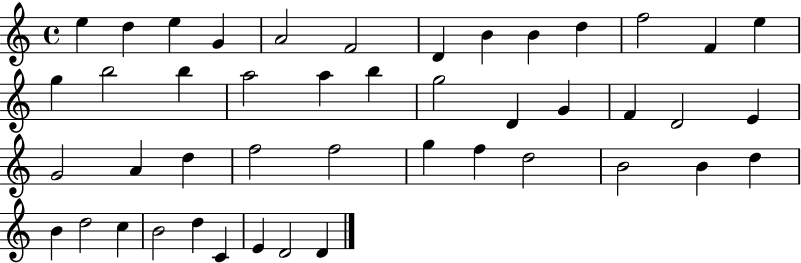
{
  \clef treble
  \time 4/4
  \defaultTimeSignature
  \key c \major
  e''4 d''4 e''4 g'4 | a'2 f'2 | d'4 b'4 b'4 d''4 | f''2 f'4 e''4 | \break g''4 b''2 b''4 | a''2 a''4 b''4 | g''2 d'4 g'4 | f'4 d'2 e'4 | \break g'2 a'4 d''4 | f''2 f''2 | g''4 f''4 d''2 | b'2 b'4 d''4 | \break b'4 d''2 c''4 | b'2 d''4 c'4 | e'4 d'2 d'4 | \bar "|."
}